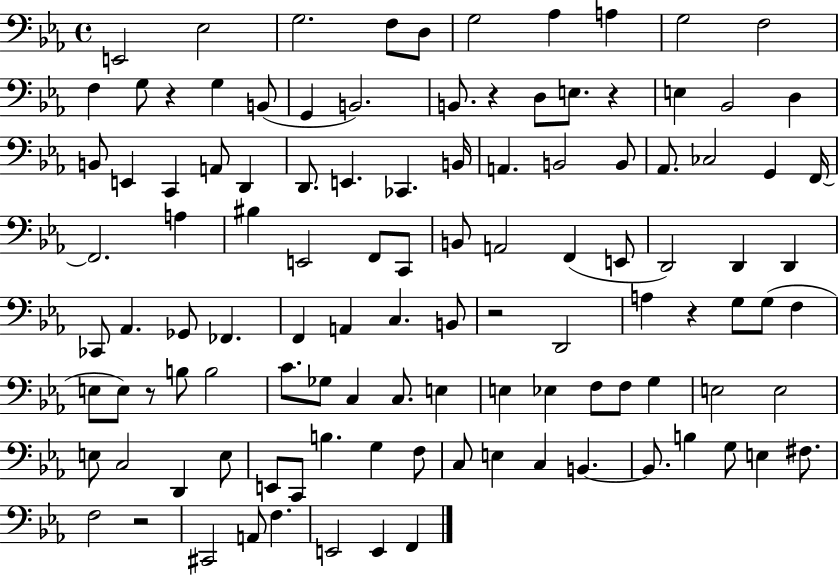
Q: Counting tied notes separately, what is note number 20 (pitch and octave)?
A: E3